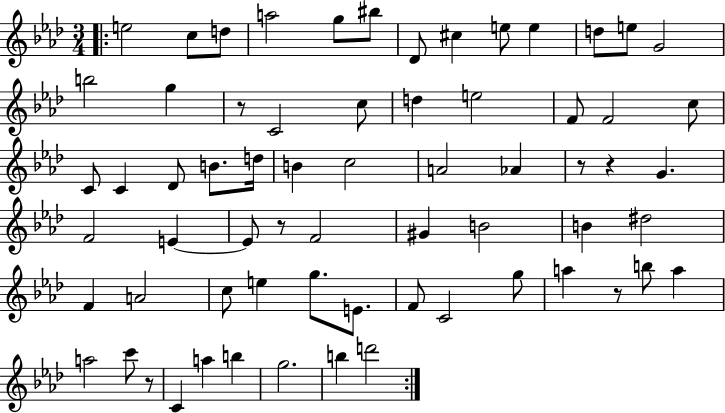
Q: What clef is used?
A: treble